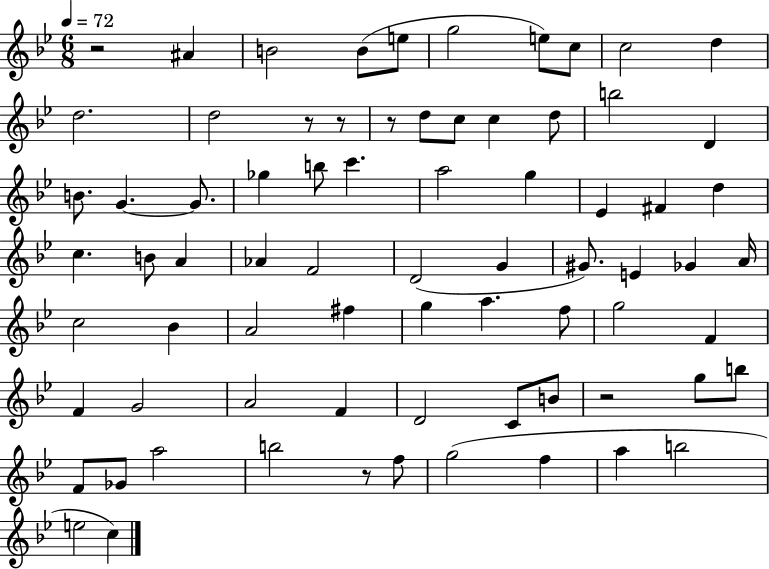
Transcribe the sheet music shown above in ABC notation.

X:1
T:
M:6/8
L:1/8
Q:1/4=72
K:Bb
z4 ^A2 | =B4 (=B =e | g4 =e) c | c4 d2 |
d6 | d4 z z | z d c c2 d | =b4 D2 |
=B3/2 G3- G3/2 | _g2 =b c'3 | a4 g2 | E2 ^F2 d2 |
c3 =B A2 | _A2 F4 | (D4 G2 | ^G3/2) =E2 _G2 A/2 |
c4 B2 | A4 ^f2 | g2 a3 f | g4 F2 |
F2 G4 | A4 F2 | D4 C =B | z4 g =b |
F _G a4 | =b4 z f | (g4 f2 | a2 =b4 |
=e4 c2) |]